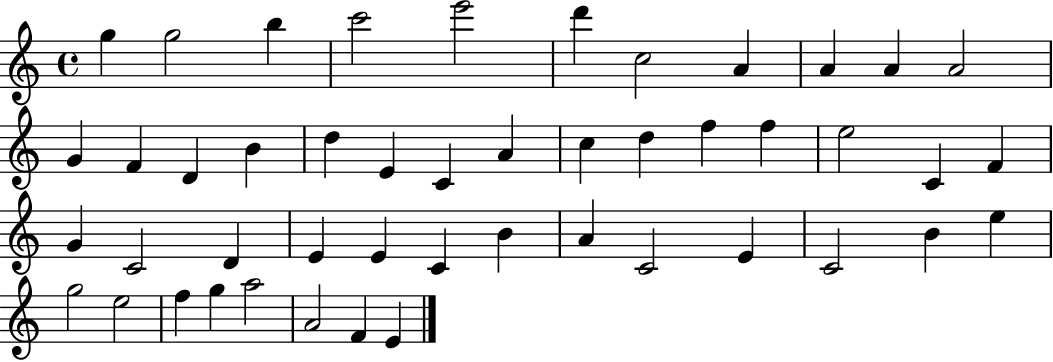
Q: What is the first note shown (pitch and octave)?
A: G5